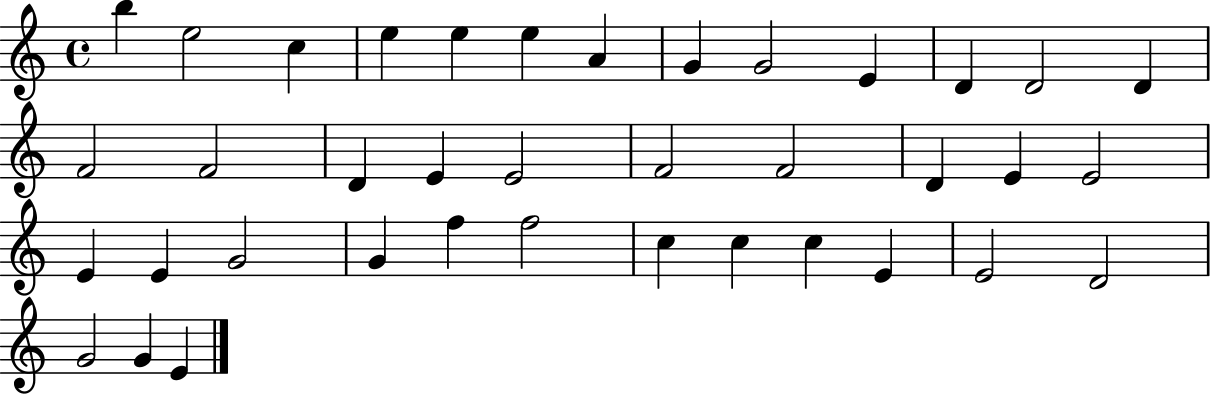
B5/q E5/h C5/q E5/q E5/q E5/q A4/q G4/q G4/h E4/q D4/q D4/h D4/q F4/h F4/h D4/q E4/q E4/h F4/h F4/h D4/q E4/q E4/h E4/q E4/q G4/h G4/q F5/q F5/h C5/q C5/q C5/q E4/q E4/h D4/h G4/h G4/q E4/q